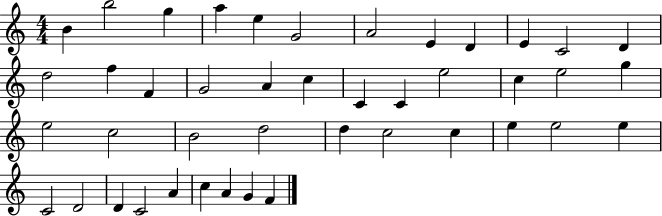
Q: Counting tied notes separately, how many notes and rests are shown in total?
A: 43